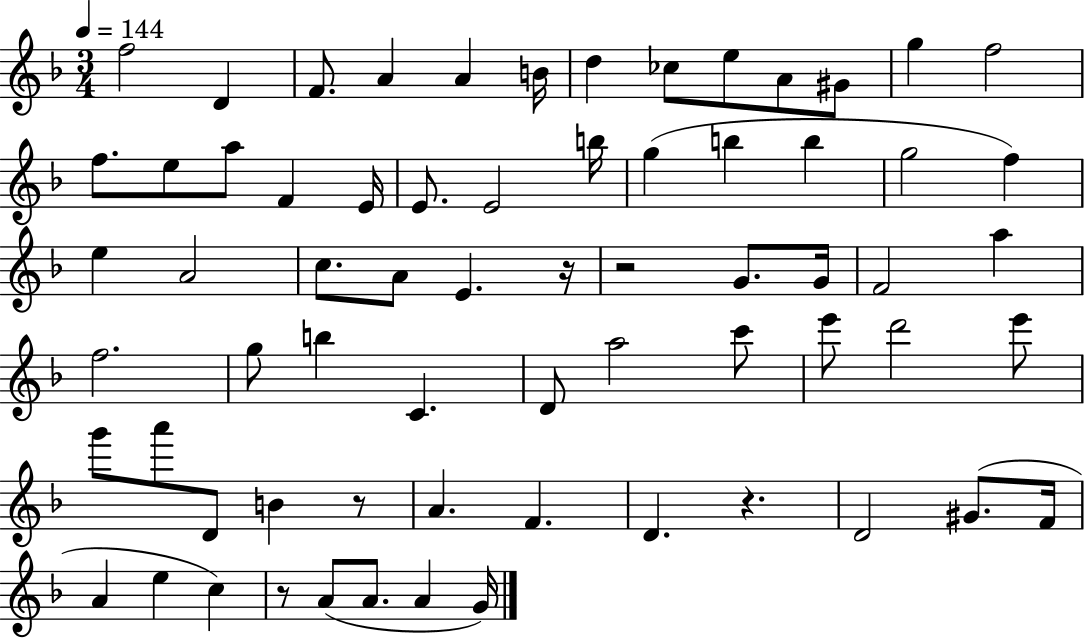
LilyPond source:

{
  \clef treble
  \numericTimeSignature
  \time 3/4
  \key f \major
  \tempo 4 = 144
  f''2 d'4 | f'8. a'4 a'4 b'16 | d''4 ces''8 e''8 a'8 gis'8 | g''4 f''2 | \break f''8. e''8 a''8 f'4 e'16 | e'8. e'2 b''16 | g''4( b''4 b''4 | g''2 f''4) | \break e''4 a'2 | c''8. a'8 e'4. r16 | r2 g'8. g'16 | f'2 a''4 | \break f''2. | g''8 b''4 c'4. | d'8 a''2 c'''8 | e'''8 d'''2 e'''8 | \break g'''8 a'''8 d'8 b'4 r8 | a'4. f'4. | d'4. r4. | d'2 gis'8.( f'16 | \break a'4 e''4 c''4) | r8 a'8( a'8. a'4 g'16) | \bar "|."
}